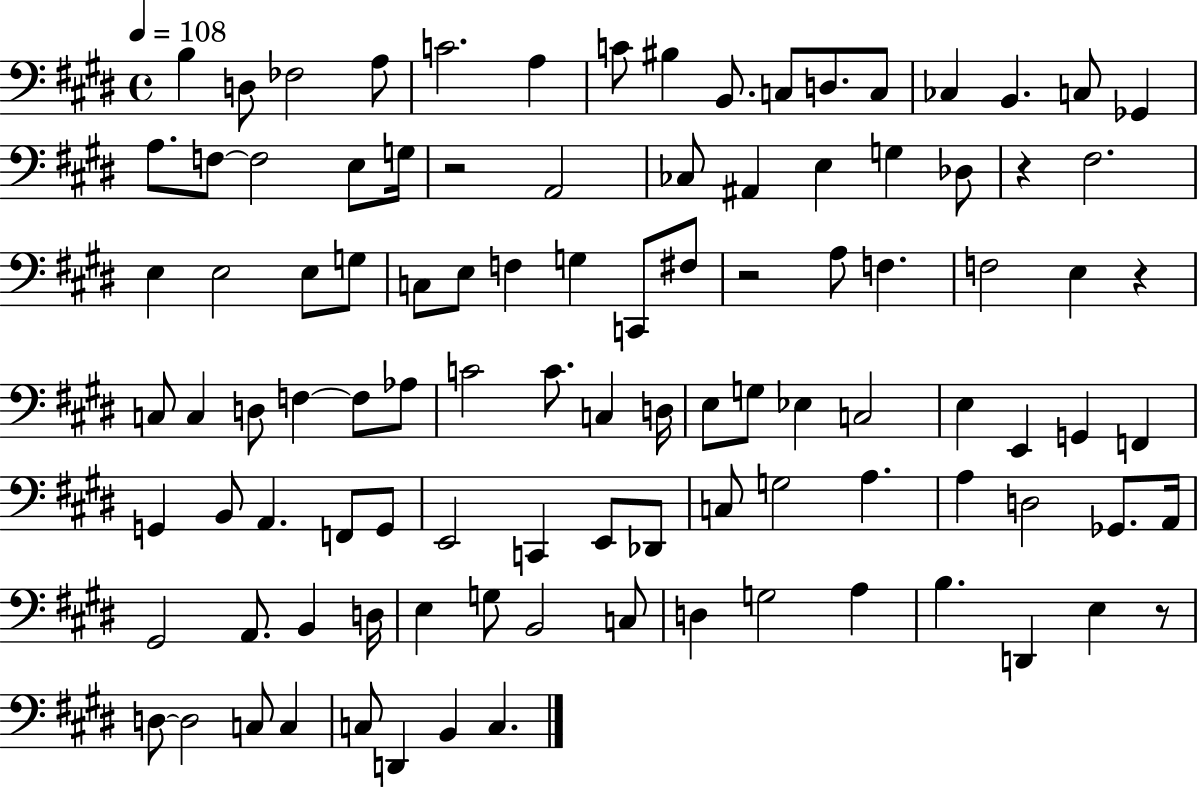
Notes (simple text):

B3/q D3/e Fb3/h A3/e C4/h. A3/q C4/e B#3/q B2/e. C3/e D3/e. C3/e Cb3/q B2/q. C3/e Gb2/q A3/e. F3/e F3/h E3/e G3/s R/h A2/h Cb3/e A#2/q E3/q G3/q Db3/e R/q F#3/h. E3/q E3/h E3/e G3/e C3/e E3/e F3/q G3/q C2/e F#3/e R/h A3/e F3/q. F3/h E3/q R/q C3/e C3/q D3/e F3/q F3/e Ab3/e C4/h C4/e. C3/q D3/s E3/e G3/e Eb3/q C3/h E3/q E2/q G2/q F2/q G2/q B2/e A2/q. F2/e G2/e E2/h C2/q E2/e Db2/e C3/e G3/h A3/q. A3/q D3/h Gb2/e. A2/s G#2/h A2/e. B2/q D3/s E3/q G3/e B2/h C3/e D3/q G3/h A3/q B3/q. D2/q E3/q R/e D3/e D3/h C3/e C3/q C3/e D2/q B2/q C3/q.